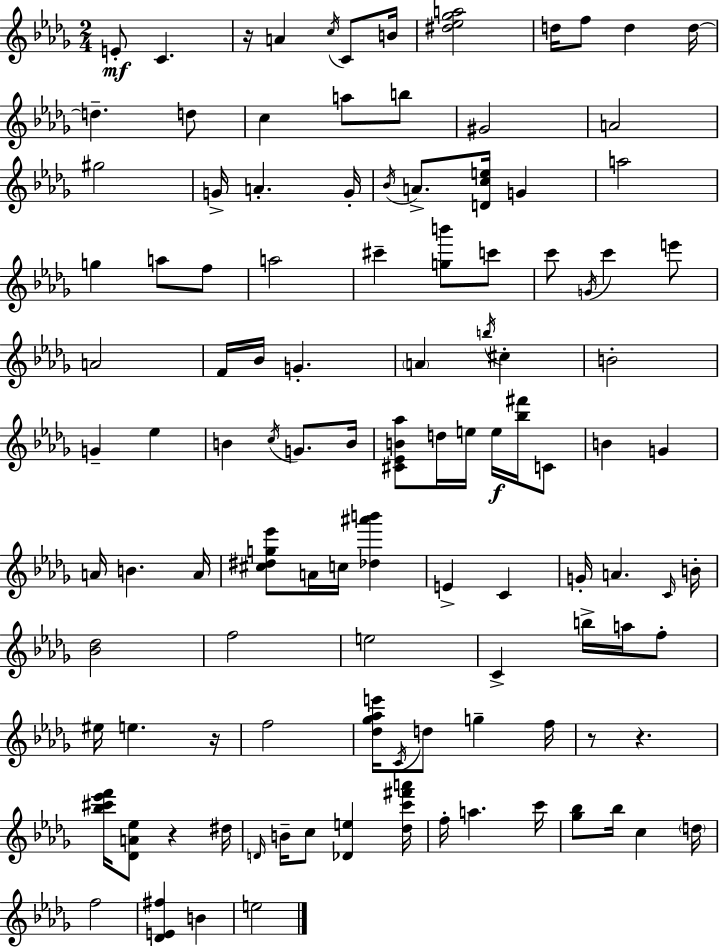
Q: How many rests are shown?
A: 5